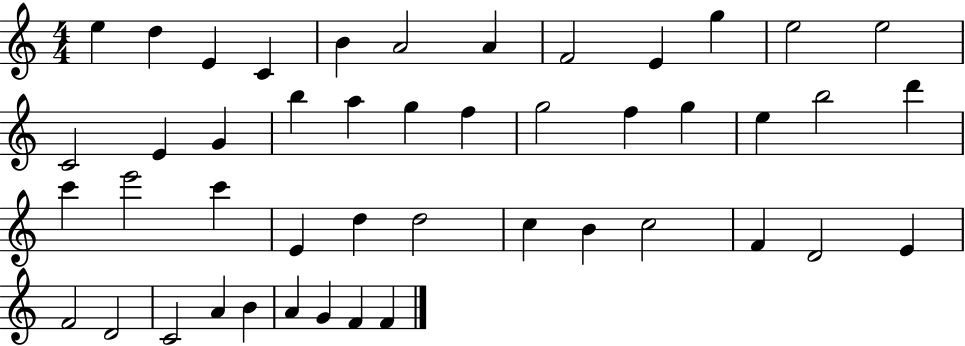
{
  \clef treble
  \numericTimeSignature
  \time 4/4
  \key c \major
  e''4 d''4 e'4 c'4 | b'4 a'2 a'4 | f'2 e'4 g''4 | e''2 e''2 | \break c'2 e'4 g'4 | b''4 a''4 g''4 f''4 | g''2 f''4 g''4 | e''4 b''2 d'''4 | \break c'''4 e'''2 c'''4 | e'4 d''4 d''2 | c''4 b'4 c''2 | f'4 d'2 e'4 | \break f'2 d'2 | c'2 a'4 b'4 | a'4 g'4 f'4 f'4 | \bar "|."
}